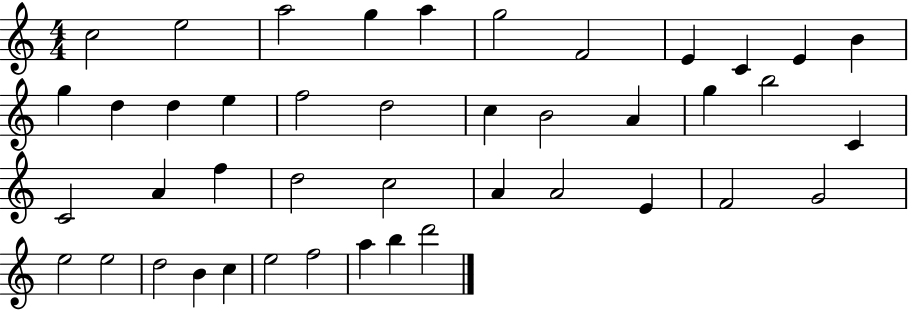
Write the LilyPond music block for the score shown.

{
  \clef treble
  \numericTimeSignature
  \time 4/4
  \key c \major
  c''2 e''2 | a''2 g''4 a''4 | g''2 f'2 | e'4 c'4 e'4 b'4 | \break g''4 d''4 d''4 e''4 | f''2 d''2 | c''4 b'2 a'4 | g''4 b''2 c'4 | \break c'2 a'4 f''4 | d''2 c''2 | a'4 a'2 e'4 | f'2 g'2 | \break e''2 e''2 | d''2 b'4 c''4 | e''2 f''2 | a''4 b''4 d'''2 | \break \bar "|."
}